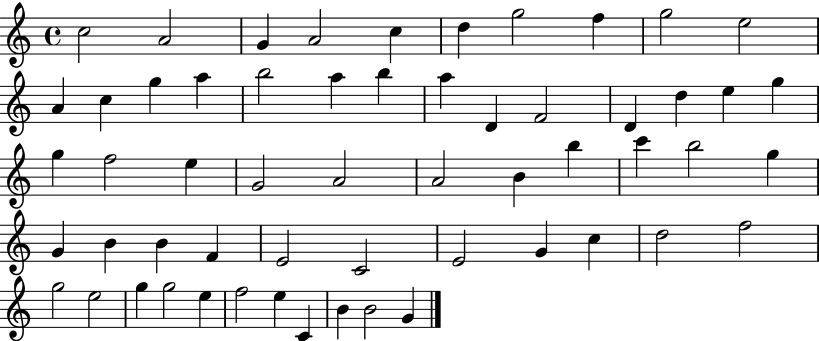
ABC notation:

X:1
T:
M:C
L:1/8
K:C
c4 A4 | G2 A4 c2 | d2 g4 f2 | g4 e4 |
A2 c2 g2 a2 | b4 a2 b2 | a2 D2 F4 | D2 d2 e2 g2 |
g2 f4 e2 | G4 A4 | A4 B2 b2 | c'2 b4 g2 |
G2 B2 B2 F2 | E4 C4 | E4 G2 c2 | d4 f4 |
g4 e4 | g2 g4 e2 | f4 e2 C2 | B2 B4 G2 |]